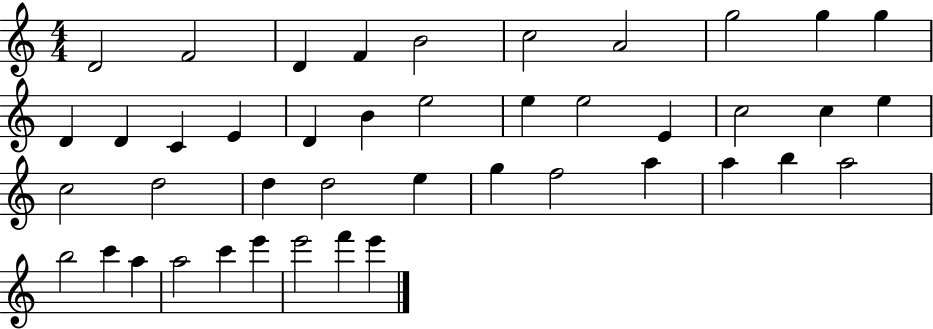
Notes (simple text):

D4/h F4/h D4/q F4/q B4/h C5/h A4/h G5/h G5/q G5/q D4/q D4/q C4/q E4/q D4/q B4/q E5/h E5/q E5/h E4/q C5/h C5/q E5/q C5/h D5/h D5/q D5/h E5/q G5/q F5/h A5/q A5/q B5/q A5/h B5/h C6/q A5/q A5/h C6/q E6/q E6/h F6/q E6/q